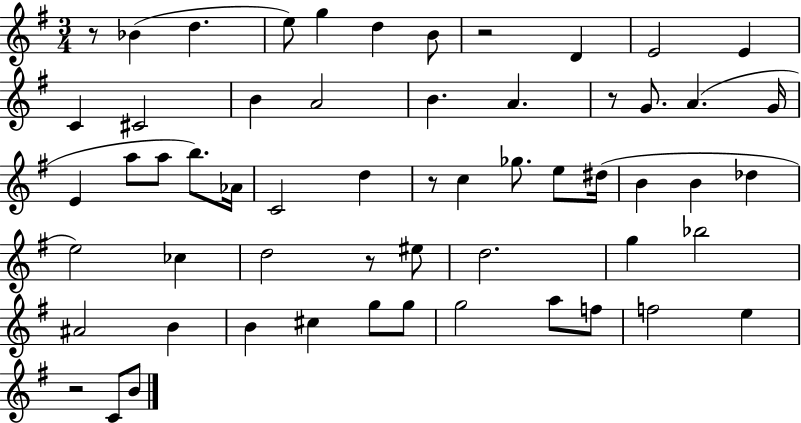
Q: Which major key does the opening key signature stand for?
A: G major